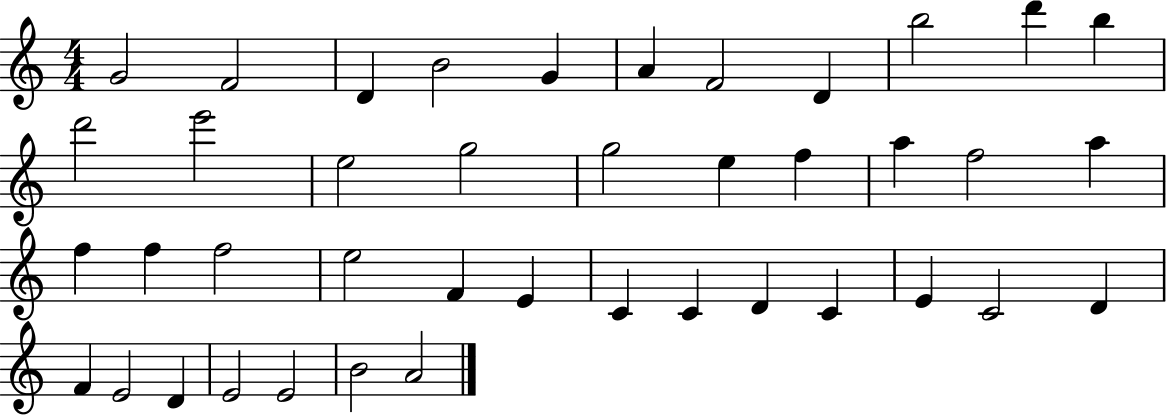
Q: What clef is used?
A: treble